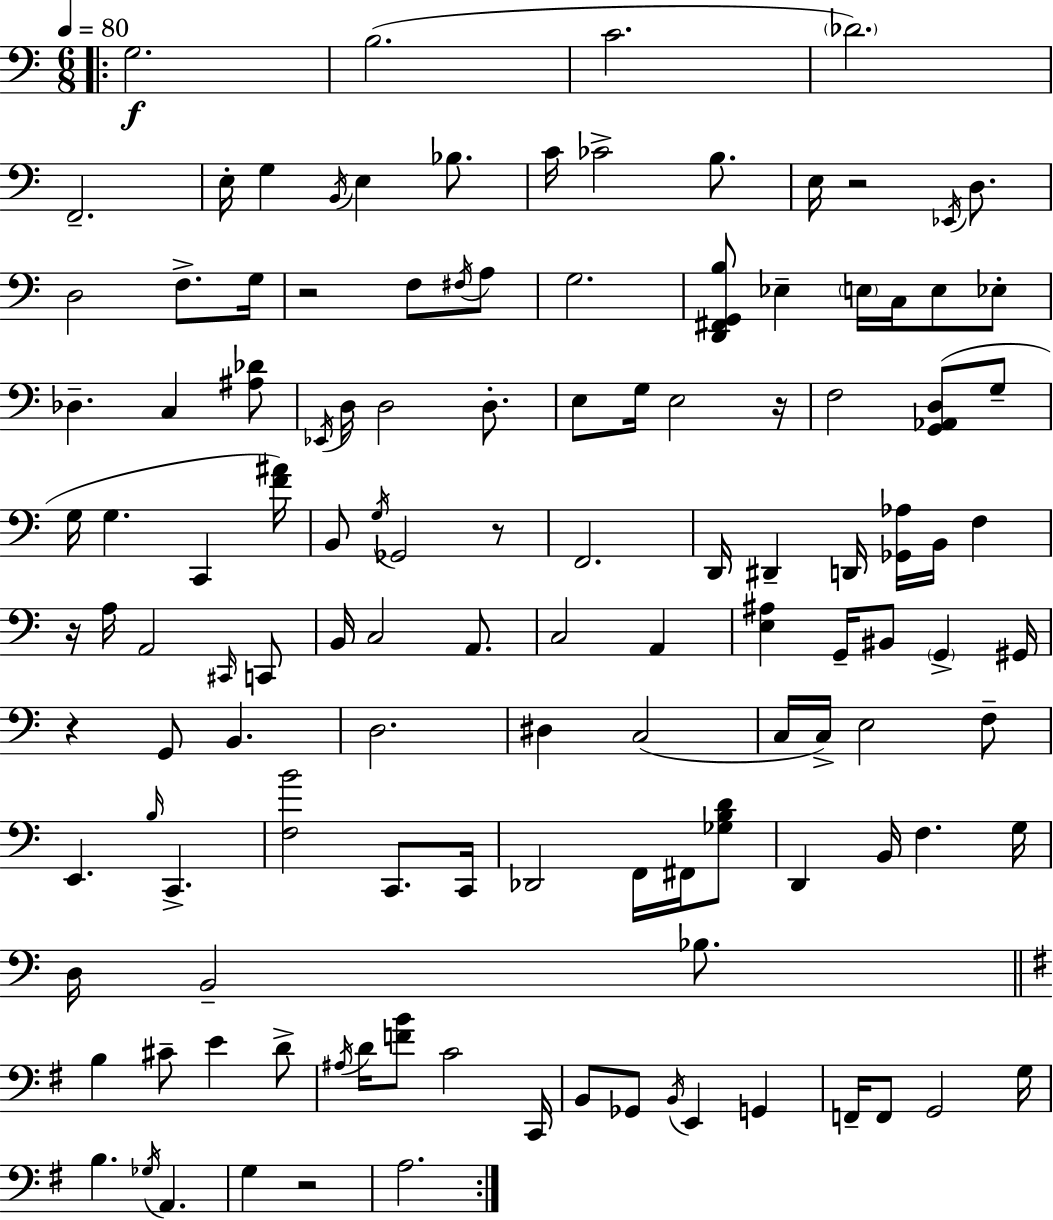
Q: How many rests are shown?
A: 7